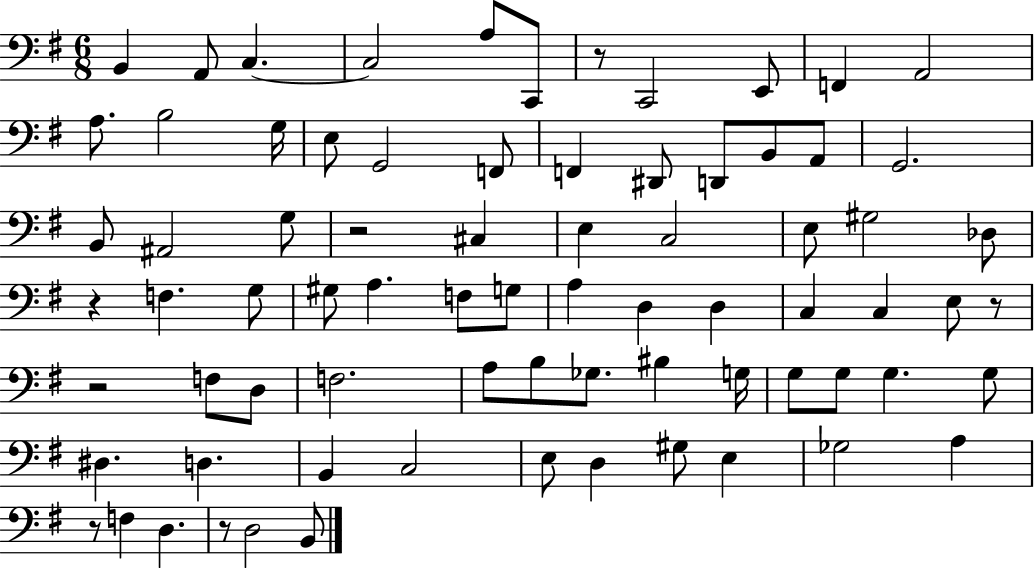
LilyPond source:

{
  \clef bass
  \numericTimeSignature
  \time 6/8
  \key g \major
  b,4 a,8 c4.~ | c2 a8 c,8 | r8 c,2 e,8 | f,4 a,2 | \break a8. b2 g16 | e8 g,2 f,8 | f,4 dis,8 d,8 b,8 a,8 | g,2. | \break b,8 ais,2 g8 | r2 cis4 | e4 c2 | e8 gis2 des8 | \break r4 f4. g8 | gis8 a4. f8 g8 | a4 d4 d4 | c4 c4 e8 r8 | \break r2 f8 d8 | f2. | a8 b8 ges8. bis4 g16 | g8 g8 g4. g8 | \break dis4. d4. | b,4 c2 | e8 d4 gis8 e4 | ges2 a4 | \break r8 f4 d4. | r8 d2 b,8 | \bar "|."
}